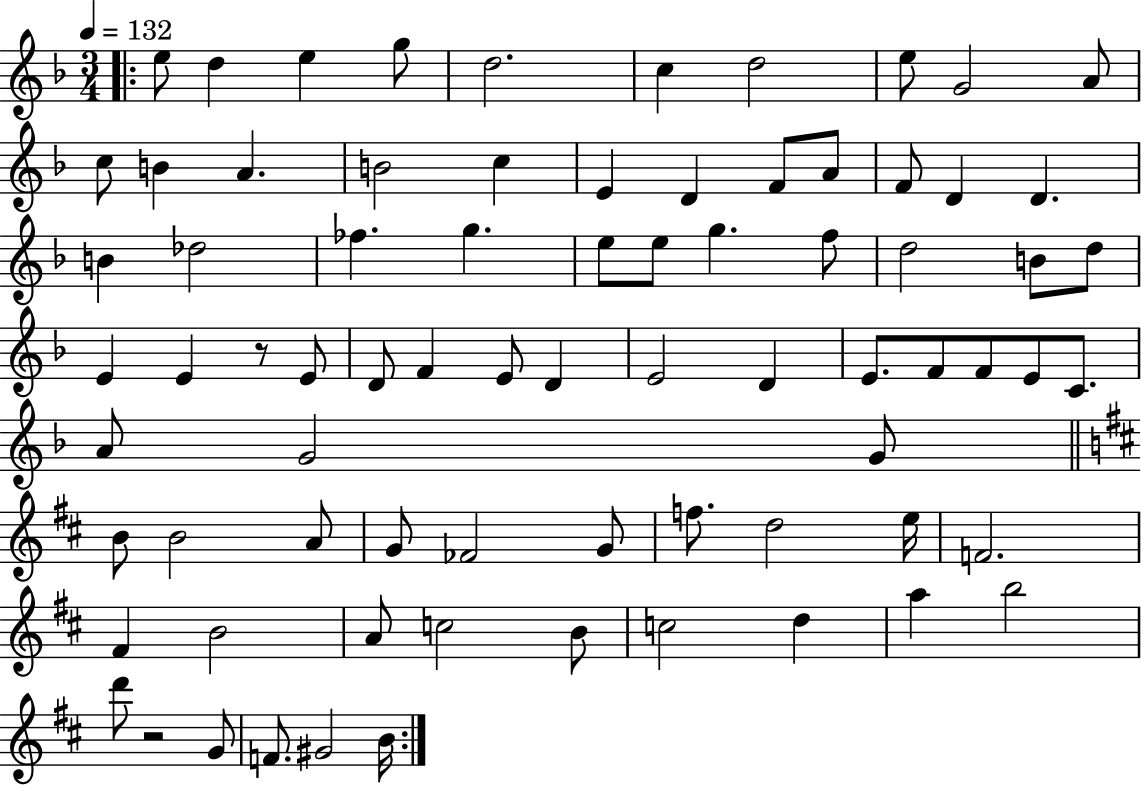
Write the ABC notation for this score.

X:1
T:
M:3/4
L:1/8
Q:1/4=132
K:F
|: e d2 e2 g | d6 | c2 d4 | e G4 A |
c =B2 A3 | =B4 c2 | E2 D2 F A | F D2 D3 |
=B2 _d4 | _f3 g3 | e e g3 f | d4 =B d |
E2 E2 z E | D F2 E D2 | E4 D2 | E3/2 F F E C3/2 |
A G4 G ||
K:Bm
B B4 A | G _F4 G | =f3/2 d4 e/2 | =F6 |
F2 B4 | A =c4 B | =c4 d2 | a2 b4 |
d' z4 G | =F3/2 ^G4 B/2 :|